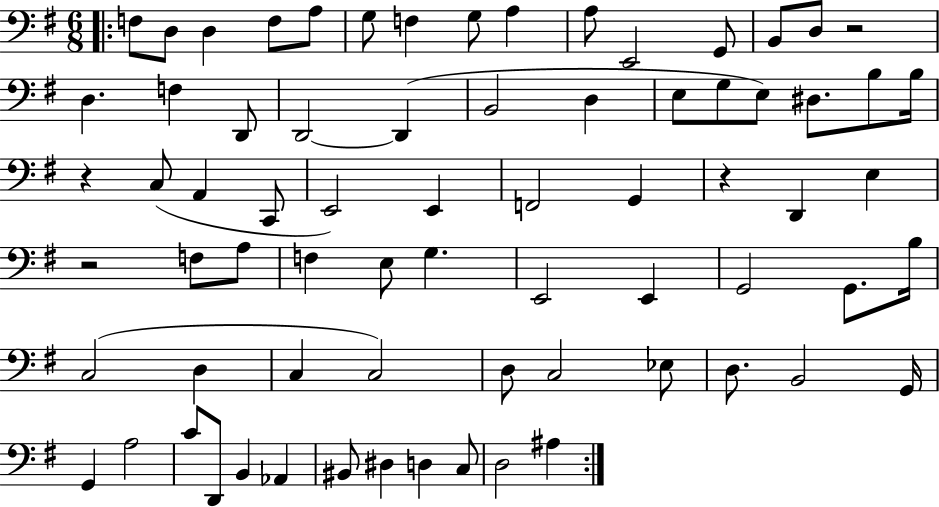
{
  \clef bass
  \numericTimeSignature
  \time 6/8
  \key g \major
  \repeat volta 2 { \bar ".|:" f8 d8 d4 f8 a8 | g8 f4 g8 a4 | a8 e,2 g,8 | b,8 d8 r2 | \break d4. f4 d,8 | d,2~ d,4( | b,2 d4 | e8 g8 e8) dis8. b8 b16 | \break r4 c8( a,4 c,8 | e,2) e,4 | f,2 g,4 | r4 d,4 e4 | \break r2 f8 a8 | f4 e8 g4. | e,2 e,4 | g,2 g,8. b16 | \break c2( d4 | c4 c2) | d8 c2 ees8 | d8. b,2 g,16 | \break g,4 a2 | c'8 d,8 b,4 aes,4 | bis,8 dis4 d4 c8 | d2 ais4 | \break }
}